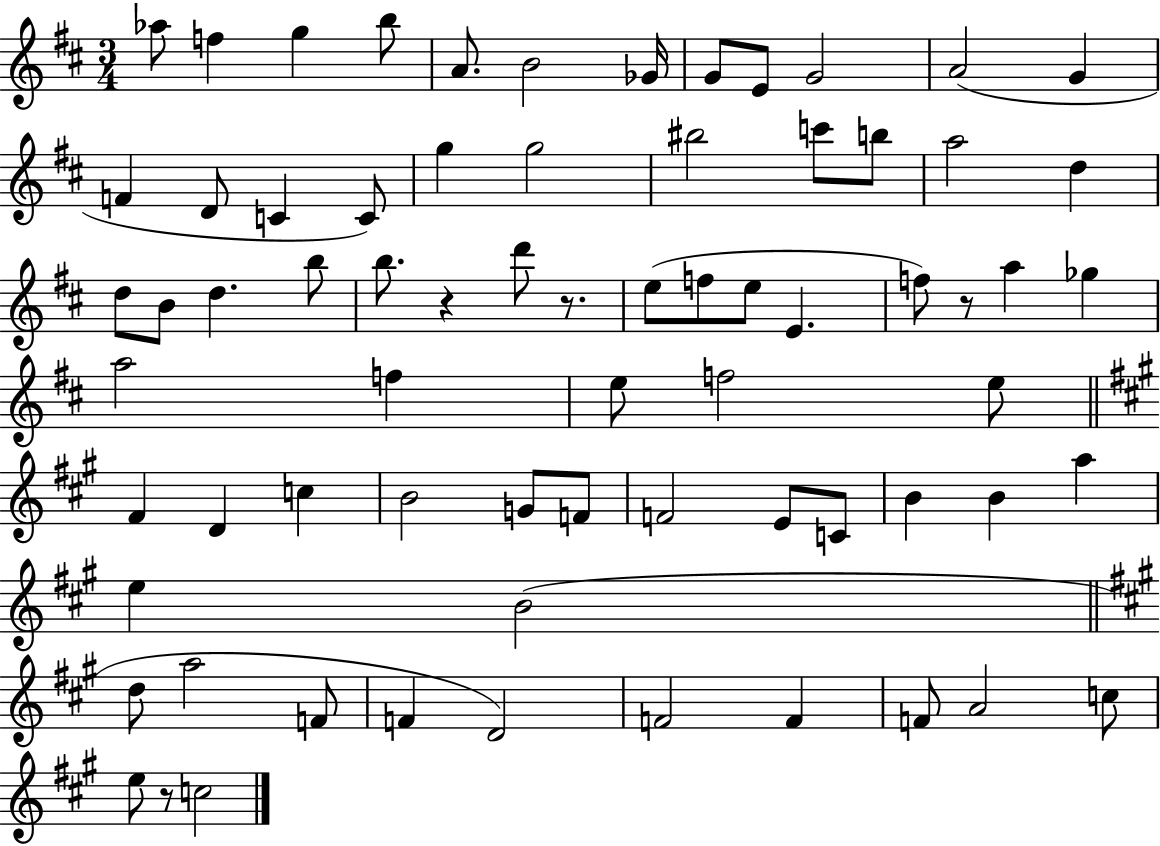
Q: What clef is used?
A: treble